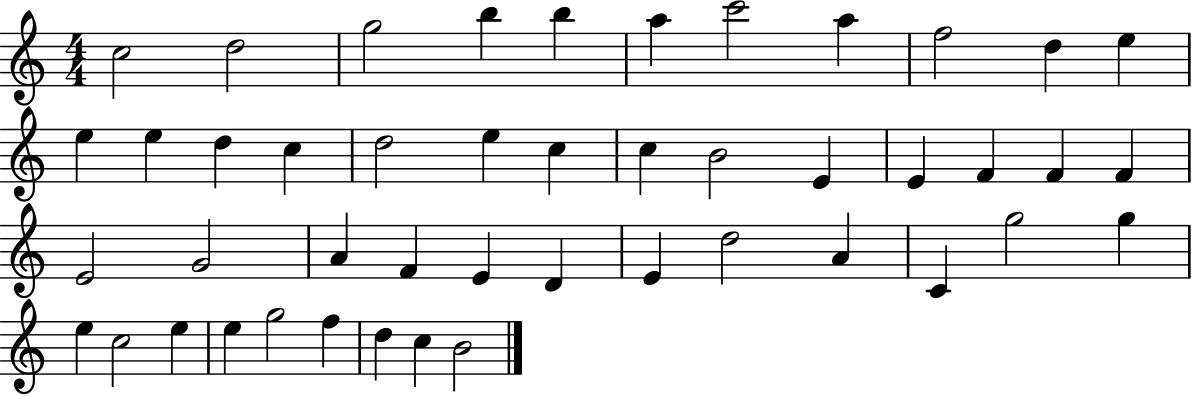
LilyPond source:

{
  \clef treble
  \numericTimeSignature
  \time 4/4
  \key c \major
  c''2 d''2 | g''2 b''4 b''4 | a''4 c'''2 a''4 | f''2 d''4 e''4 | \break e''4 e''4 d''4 c''4 | d''2 e''4 c''4 | c''4 b'2 e'4 | e'4 f'4 f'4 f'4 | \break e'2 g'2 | a'4 f'4 e'4 d'4 | e'4 d''2 a'4 | c'4 g''2 g''4 | \break e''4 c''2 e''4 | e''4 g''2 f''4 | d''4 c''4 b'2 | \bar "|."
}